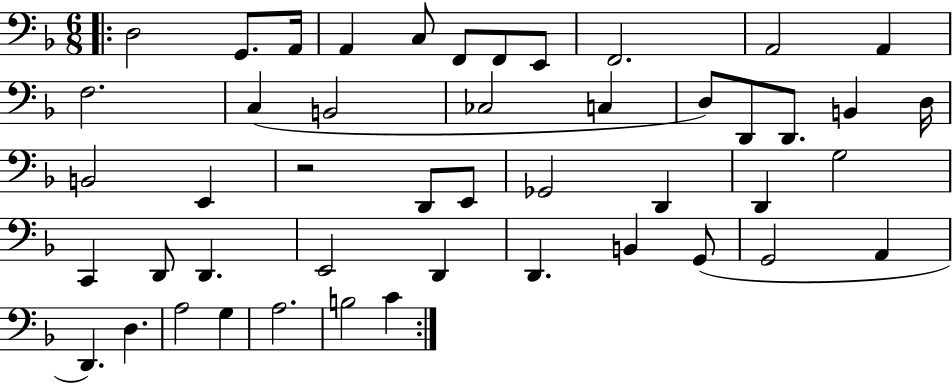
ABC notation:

X:1
T:
M:6/8
L:1/8
K:F clef=bass
|: D,4 G,,3/2 A,,/2 | A,,2 C, F,, F,, E,, | F,,6 | A,,4 A,,2 |
F,6 | (C,2 =B,,4 | _C,4 =C,2 | D,) D,, D,,3/2 =B,,2 D,/2 |
=B,,4 E,,2 | z4 D,, E,, | _G,,4 D,,2 | D,,2 G,4 |
C,,2 D,, D,,3 | E,,4 D,,2 | D,,3 =B,,2 (G,, | G,,4 A,,2 |
D,,3) D,3 | A,4 G,2 | A,6 | =B,4 C2 :|